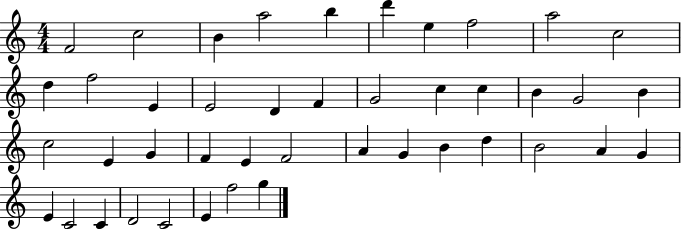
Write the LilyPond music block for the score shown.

{
  \clef treble
  \numericTimeSignature
  \time 4/4
  \key c \major
  f'2 c''2 | b'4 a''2 b''4 | d'''4 e''4 f''2 | a''2 c''2 | \break d''4 f''2 e'4 | e'2 d'4 f'4 | g'2 c''4 c''4 | b'4 g'2 b'4 | \break c''2 e'4 g'4 | f'4 e'4 f'2 | a'4 g'4 b'4 d''4 | b'2 a'4 g'4 | \break e'4 c'2 c'4 | d'2 c'2 | e'4 f''2 g''4 | \bar "|."
}